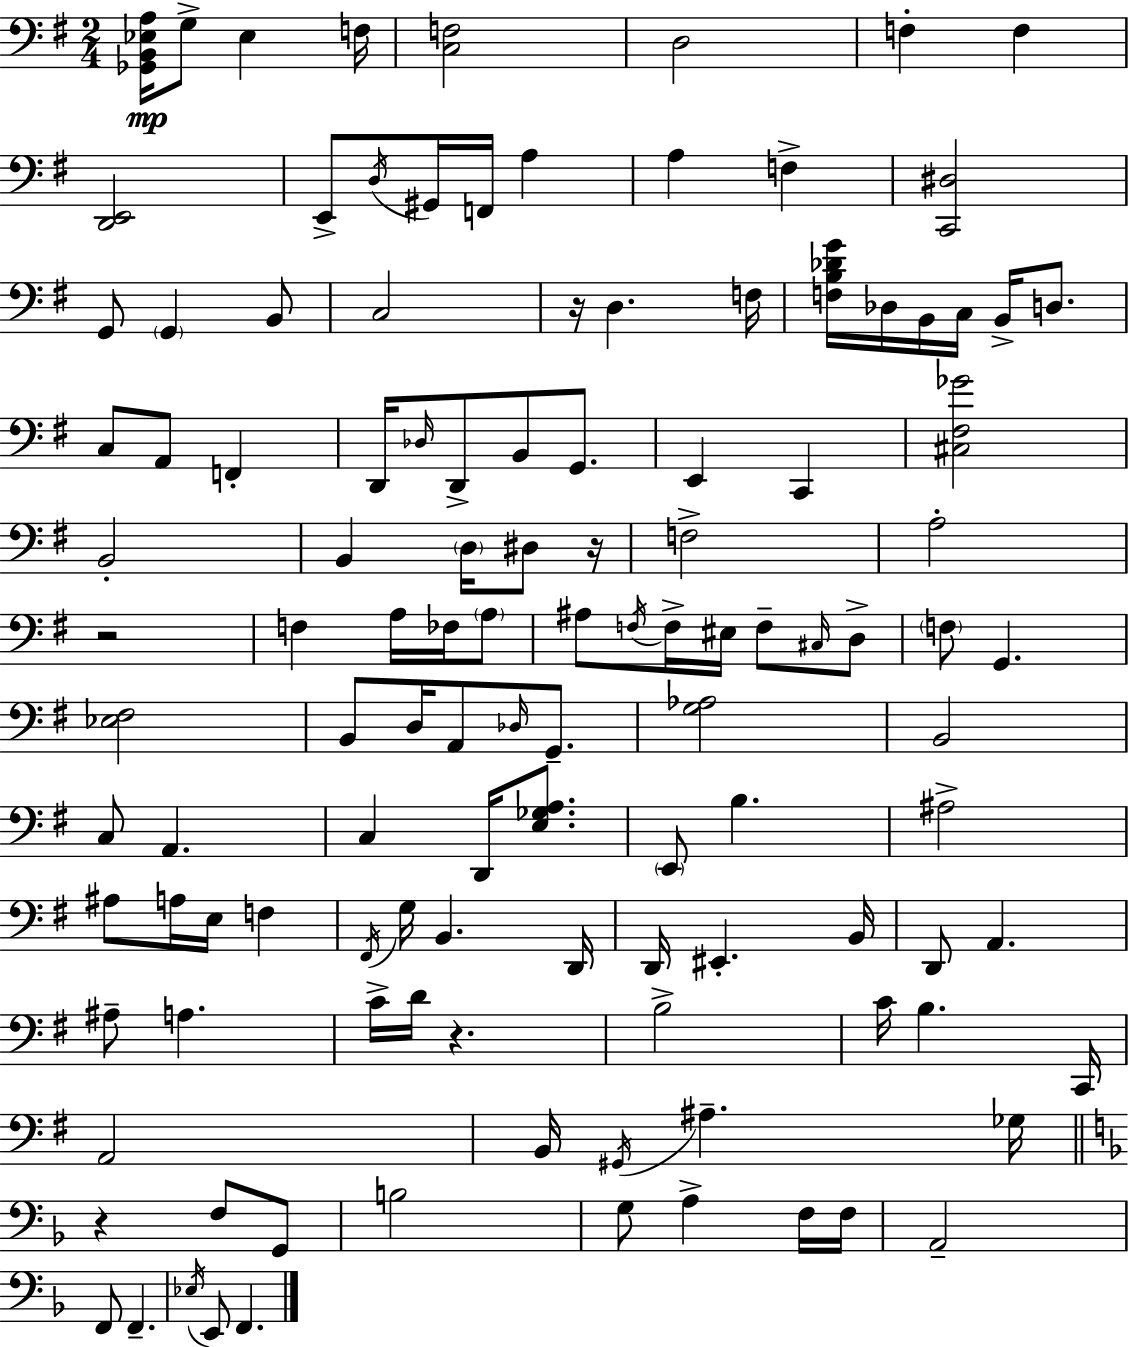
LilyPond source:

{
  \clef bass
  \numericTimeSignature
  \time 2/4
  \key g \major
  <ges, b, ees a>16\mp g8-> ees4 f16 | <c f>2 | d2 | f4-. f4 | \break <d, e,>2 | e,8-> \acciaccatura { d16 } gis,16 f,16 a4 | a4 f4-> | <c, dis>2 | \break g,8 \parenthesize g,4 b,8 | c2 | r16 d4. f16 | <f b des' g'>16 des16 b,16 c16 b,16-> d8. | \break c8 a,8 f,4-. | d,16 \grace { des16 } d,8-> b,8 g,8. | e,4 c,4 | <cis fis ges'>2 | \break b,2-. | b,4 \parenthesize d16 dis8 r16 | f2-> | a2-. | \break r2 | f4 a16 fes16 \parenthesize a8 | ais8 \acciaccatura { f16 } f16-> eis16 f8-- \grace { cis16 } d8-> | \parenthesize f8 g,4. | \break <ees fis>2 | b,8 d16 a,8 \grace { des16 } g,8.-- | <g aes>2 | b,2 | \break c8 a,4. | c4 d,16 <e ges a>8. | \parenthesize e,8 b4. | ais2-> | \break ais8 a16 e16 f4 | \acciaccatura { fis,16 } g16 b,4. d,16 | d,16 eis,4.-. b,16 | d,8 a,4. | \break ais8-- a4. | c'16-> d'16 r4. | b2-> | c'16 b4. c,16 | \break a,2 | b,16 \acciaccatura { gis,16 } ais4.-- ges16 | \bar "||" \break \key d \minor r4 f8 g,8 | b2 | g8 a4-> f16 f16 | a,2-- | \break f,8 f,4.-- | \acciaccatura { ees16 } e,8 f,4. | \bar "|."
}